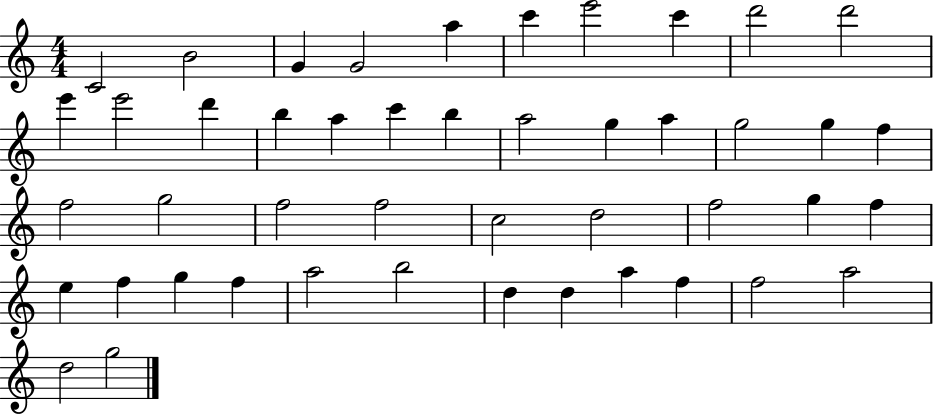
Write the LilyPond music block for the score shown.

{
  \clef treble
  \numericTimeSignature
  \time 4/4
  \key c \major
  c'2 b'2 | g'4 g'2 a''4 | c'''4 e'''2 c'''4 | d'''2 d'''2 | \break e'''4 e'''2 d'''4 | b''4 a''4 c'''4 b''4 | a''2 g''4 a''4 | g''2 g''4 f''4 | \break f''2 g''2 | f''2 f''2 | c''2 d''2 | f''2 g''4 f''4 | \break e''4 f''4 g''4 f''4 | a''2 b''2 | d''4 d''4 a''4 f''4 | f''2 a''2 | \break d''2 g''2 | \bar "|."
}